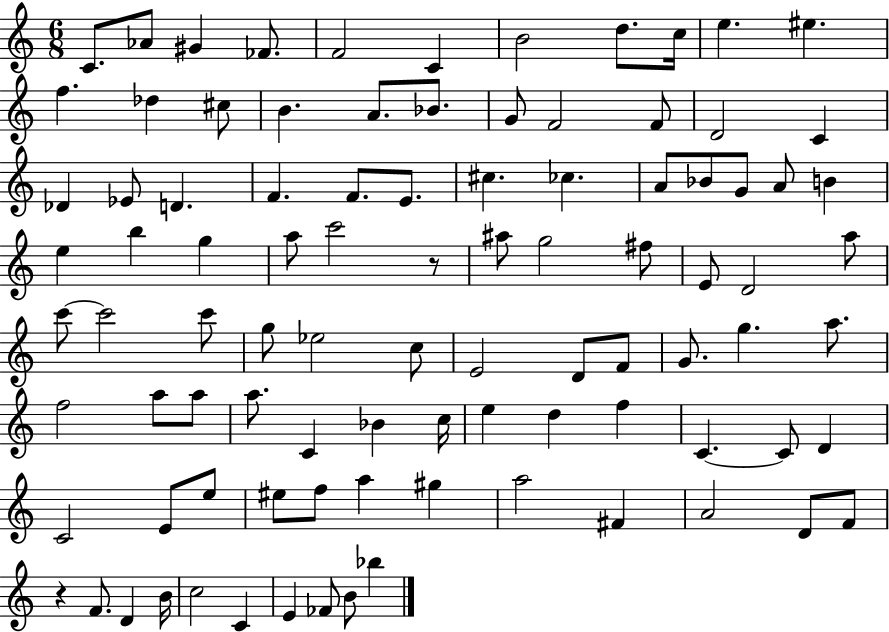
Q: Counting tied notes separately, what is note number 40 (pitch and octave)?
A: C6